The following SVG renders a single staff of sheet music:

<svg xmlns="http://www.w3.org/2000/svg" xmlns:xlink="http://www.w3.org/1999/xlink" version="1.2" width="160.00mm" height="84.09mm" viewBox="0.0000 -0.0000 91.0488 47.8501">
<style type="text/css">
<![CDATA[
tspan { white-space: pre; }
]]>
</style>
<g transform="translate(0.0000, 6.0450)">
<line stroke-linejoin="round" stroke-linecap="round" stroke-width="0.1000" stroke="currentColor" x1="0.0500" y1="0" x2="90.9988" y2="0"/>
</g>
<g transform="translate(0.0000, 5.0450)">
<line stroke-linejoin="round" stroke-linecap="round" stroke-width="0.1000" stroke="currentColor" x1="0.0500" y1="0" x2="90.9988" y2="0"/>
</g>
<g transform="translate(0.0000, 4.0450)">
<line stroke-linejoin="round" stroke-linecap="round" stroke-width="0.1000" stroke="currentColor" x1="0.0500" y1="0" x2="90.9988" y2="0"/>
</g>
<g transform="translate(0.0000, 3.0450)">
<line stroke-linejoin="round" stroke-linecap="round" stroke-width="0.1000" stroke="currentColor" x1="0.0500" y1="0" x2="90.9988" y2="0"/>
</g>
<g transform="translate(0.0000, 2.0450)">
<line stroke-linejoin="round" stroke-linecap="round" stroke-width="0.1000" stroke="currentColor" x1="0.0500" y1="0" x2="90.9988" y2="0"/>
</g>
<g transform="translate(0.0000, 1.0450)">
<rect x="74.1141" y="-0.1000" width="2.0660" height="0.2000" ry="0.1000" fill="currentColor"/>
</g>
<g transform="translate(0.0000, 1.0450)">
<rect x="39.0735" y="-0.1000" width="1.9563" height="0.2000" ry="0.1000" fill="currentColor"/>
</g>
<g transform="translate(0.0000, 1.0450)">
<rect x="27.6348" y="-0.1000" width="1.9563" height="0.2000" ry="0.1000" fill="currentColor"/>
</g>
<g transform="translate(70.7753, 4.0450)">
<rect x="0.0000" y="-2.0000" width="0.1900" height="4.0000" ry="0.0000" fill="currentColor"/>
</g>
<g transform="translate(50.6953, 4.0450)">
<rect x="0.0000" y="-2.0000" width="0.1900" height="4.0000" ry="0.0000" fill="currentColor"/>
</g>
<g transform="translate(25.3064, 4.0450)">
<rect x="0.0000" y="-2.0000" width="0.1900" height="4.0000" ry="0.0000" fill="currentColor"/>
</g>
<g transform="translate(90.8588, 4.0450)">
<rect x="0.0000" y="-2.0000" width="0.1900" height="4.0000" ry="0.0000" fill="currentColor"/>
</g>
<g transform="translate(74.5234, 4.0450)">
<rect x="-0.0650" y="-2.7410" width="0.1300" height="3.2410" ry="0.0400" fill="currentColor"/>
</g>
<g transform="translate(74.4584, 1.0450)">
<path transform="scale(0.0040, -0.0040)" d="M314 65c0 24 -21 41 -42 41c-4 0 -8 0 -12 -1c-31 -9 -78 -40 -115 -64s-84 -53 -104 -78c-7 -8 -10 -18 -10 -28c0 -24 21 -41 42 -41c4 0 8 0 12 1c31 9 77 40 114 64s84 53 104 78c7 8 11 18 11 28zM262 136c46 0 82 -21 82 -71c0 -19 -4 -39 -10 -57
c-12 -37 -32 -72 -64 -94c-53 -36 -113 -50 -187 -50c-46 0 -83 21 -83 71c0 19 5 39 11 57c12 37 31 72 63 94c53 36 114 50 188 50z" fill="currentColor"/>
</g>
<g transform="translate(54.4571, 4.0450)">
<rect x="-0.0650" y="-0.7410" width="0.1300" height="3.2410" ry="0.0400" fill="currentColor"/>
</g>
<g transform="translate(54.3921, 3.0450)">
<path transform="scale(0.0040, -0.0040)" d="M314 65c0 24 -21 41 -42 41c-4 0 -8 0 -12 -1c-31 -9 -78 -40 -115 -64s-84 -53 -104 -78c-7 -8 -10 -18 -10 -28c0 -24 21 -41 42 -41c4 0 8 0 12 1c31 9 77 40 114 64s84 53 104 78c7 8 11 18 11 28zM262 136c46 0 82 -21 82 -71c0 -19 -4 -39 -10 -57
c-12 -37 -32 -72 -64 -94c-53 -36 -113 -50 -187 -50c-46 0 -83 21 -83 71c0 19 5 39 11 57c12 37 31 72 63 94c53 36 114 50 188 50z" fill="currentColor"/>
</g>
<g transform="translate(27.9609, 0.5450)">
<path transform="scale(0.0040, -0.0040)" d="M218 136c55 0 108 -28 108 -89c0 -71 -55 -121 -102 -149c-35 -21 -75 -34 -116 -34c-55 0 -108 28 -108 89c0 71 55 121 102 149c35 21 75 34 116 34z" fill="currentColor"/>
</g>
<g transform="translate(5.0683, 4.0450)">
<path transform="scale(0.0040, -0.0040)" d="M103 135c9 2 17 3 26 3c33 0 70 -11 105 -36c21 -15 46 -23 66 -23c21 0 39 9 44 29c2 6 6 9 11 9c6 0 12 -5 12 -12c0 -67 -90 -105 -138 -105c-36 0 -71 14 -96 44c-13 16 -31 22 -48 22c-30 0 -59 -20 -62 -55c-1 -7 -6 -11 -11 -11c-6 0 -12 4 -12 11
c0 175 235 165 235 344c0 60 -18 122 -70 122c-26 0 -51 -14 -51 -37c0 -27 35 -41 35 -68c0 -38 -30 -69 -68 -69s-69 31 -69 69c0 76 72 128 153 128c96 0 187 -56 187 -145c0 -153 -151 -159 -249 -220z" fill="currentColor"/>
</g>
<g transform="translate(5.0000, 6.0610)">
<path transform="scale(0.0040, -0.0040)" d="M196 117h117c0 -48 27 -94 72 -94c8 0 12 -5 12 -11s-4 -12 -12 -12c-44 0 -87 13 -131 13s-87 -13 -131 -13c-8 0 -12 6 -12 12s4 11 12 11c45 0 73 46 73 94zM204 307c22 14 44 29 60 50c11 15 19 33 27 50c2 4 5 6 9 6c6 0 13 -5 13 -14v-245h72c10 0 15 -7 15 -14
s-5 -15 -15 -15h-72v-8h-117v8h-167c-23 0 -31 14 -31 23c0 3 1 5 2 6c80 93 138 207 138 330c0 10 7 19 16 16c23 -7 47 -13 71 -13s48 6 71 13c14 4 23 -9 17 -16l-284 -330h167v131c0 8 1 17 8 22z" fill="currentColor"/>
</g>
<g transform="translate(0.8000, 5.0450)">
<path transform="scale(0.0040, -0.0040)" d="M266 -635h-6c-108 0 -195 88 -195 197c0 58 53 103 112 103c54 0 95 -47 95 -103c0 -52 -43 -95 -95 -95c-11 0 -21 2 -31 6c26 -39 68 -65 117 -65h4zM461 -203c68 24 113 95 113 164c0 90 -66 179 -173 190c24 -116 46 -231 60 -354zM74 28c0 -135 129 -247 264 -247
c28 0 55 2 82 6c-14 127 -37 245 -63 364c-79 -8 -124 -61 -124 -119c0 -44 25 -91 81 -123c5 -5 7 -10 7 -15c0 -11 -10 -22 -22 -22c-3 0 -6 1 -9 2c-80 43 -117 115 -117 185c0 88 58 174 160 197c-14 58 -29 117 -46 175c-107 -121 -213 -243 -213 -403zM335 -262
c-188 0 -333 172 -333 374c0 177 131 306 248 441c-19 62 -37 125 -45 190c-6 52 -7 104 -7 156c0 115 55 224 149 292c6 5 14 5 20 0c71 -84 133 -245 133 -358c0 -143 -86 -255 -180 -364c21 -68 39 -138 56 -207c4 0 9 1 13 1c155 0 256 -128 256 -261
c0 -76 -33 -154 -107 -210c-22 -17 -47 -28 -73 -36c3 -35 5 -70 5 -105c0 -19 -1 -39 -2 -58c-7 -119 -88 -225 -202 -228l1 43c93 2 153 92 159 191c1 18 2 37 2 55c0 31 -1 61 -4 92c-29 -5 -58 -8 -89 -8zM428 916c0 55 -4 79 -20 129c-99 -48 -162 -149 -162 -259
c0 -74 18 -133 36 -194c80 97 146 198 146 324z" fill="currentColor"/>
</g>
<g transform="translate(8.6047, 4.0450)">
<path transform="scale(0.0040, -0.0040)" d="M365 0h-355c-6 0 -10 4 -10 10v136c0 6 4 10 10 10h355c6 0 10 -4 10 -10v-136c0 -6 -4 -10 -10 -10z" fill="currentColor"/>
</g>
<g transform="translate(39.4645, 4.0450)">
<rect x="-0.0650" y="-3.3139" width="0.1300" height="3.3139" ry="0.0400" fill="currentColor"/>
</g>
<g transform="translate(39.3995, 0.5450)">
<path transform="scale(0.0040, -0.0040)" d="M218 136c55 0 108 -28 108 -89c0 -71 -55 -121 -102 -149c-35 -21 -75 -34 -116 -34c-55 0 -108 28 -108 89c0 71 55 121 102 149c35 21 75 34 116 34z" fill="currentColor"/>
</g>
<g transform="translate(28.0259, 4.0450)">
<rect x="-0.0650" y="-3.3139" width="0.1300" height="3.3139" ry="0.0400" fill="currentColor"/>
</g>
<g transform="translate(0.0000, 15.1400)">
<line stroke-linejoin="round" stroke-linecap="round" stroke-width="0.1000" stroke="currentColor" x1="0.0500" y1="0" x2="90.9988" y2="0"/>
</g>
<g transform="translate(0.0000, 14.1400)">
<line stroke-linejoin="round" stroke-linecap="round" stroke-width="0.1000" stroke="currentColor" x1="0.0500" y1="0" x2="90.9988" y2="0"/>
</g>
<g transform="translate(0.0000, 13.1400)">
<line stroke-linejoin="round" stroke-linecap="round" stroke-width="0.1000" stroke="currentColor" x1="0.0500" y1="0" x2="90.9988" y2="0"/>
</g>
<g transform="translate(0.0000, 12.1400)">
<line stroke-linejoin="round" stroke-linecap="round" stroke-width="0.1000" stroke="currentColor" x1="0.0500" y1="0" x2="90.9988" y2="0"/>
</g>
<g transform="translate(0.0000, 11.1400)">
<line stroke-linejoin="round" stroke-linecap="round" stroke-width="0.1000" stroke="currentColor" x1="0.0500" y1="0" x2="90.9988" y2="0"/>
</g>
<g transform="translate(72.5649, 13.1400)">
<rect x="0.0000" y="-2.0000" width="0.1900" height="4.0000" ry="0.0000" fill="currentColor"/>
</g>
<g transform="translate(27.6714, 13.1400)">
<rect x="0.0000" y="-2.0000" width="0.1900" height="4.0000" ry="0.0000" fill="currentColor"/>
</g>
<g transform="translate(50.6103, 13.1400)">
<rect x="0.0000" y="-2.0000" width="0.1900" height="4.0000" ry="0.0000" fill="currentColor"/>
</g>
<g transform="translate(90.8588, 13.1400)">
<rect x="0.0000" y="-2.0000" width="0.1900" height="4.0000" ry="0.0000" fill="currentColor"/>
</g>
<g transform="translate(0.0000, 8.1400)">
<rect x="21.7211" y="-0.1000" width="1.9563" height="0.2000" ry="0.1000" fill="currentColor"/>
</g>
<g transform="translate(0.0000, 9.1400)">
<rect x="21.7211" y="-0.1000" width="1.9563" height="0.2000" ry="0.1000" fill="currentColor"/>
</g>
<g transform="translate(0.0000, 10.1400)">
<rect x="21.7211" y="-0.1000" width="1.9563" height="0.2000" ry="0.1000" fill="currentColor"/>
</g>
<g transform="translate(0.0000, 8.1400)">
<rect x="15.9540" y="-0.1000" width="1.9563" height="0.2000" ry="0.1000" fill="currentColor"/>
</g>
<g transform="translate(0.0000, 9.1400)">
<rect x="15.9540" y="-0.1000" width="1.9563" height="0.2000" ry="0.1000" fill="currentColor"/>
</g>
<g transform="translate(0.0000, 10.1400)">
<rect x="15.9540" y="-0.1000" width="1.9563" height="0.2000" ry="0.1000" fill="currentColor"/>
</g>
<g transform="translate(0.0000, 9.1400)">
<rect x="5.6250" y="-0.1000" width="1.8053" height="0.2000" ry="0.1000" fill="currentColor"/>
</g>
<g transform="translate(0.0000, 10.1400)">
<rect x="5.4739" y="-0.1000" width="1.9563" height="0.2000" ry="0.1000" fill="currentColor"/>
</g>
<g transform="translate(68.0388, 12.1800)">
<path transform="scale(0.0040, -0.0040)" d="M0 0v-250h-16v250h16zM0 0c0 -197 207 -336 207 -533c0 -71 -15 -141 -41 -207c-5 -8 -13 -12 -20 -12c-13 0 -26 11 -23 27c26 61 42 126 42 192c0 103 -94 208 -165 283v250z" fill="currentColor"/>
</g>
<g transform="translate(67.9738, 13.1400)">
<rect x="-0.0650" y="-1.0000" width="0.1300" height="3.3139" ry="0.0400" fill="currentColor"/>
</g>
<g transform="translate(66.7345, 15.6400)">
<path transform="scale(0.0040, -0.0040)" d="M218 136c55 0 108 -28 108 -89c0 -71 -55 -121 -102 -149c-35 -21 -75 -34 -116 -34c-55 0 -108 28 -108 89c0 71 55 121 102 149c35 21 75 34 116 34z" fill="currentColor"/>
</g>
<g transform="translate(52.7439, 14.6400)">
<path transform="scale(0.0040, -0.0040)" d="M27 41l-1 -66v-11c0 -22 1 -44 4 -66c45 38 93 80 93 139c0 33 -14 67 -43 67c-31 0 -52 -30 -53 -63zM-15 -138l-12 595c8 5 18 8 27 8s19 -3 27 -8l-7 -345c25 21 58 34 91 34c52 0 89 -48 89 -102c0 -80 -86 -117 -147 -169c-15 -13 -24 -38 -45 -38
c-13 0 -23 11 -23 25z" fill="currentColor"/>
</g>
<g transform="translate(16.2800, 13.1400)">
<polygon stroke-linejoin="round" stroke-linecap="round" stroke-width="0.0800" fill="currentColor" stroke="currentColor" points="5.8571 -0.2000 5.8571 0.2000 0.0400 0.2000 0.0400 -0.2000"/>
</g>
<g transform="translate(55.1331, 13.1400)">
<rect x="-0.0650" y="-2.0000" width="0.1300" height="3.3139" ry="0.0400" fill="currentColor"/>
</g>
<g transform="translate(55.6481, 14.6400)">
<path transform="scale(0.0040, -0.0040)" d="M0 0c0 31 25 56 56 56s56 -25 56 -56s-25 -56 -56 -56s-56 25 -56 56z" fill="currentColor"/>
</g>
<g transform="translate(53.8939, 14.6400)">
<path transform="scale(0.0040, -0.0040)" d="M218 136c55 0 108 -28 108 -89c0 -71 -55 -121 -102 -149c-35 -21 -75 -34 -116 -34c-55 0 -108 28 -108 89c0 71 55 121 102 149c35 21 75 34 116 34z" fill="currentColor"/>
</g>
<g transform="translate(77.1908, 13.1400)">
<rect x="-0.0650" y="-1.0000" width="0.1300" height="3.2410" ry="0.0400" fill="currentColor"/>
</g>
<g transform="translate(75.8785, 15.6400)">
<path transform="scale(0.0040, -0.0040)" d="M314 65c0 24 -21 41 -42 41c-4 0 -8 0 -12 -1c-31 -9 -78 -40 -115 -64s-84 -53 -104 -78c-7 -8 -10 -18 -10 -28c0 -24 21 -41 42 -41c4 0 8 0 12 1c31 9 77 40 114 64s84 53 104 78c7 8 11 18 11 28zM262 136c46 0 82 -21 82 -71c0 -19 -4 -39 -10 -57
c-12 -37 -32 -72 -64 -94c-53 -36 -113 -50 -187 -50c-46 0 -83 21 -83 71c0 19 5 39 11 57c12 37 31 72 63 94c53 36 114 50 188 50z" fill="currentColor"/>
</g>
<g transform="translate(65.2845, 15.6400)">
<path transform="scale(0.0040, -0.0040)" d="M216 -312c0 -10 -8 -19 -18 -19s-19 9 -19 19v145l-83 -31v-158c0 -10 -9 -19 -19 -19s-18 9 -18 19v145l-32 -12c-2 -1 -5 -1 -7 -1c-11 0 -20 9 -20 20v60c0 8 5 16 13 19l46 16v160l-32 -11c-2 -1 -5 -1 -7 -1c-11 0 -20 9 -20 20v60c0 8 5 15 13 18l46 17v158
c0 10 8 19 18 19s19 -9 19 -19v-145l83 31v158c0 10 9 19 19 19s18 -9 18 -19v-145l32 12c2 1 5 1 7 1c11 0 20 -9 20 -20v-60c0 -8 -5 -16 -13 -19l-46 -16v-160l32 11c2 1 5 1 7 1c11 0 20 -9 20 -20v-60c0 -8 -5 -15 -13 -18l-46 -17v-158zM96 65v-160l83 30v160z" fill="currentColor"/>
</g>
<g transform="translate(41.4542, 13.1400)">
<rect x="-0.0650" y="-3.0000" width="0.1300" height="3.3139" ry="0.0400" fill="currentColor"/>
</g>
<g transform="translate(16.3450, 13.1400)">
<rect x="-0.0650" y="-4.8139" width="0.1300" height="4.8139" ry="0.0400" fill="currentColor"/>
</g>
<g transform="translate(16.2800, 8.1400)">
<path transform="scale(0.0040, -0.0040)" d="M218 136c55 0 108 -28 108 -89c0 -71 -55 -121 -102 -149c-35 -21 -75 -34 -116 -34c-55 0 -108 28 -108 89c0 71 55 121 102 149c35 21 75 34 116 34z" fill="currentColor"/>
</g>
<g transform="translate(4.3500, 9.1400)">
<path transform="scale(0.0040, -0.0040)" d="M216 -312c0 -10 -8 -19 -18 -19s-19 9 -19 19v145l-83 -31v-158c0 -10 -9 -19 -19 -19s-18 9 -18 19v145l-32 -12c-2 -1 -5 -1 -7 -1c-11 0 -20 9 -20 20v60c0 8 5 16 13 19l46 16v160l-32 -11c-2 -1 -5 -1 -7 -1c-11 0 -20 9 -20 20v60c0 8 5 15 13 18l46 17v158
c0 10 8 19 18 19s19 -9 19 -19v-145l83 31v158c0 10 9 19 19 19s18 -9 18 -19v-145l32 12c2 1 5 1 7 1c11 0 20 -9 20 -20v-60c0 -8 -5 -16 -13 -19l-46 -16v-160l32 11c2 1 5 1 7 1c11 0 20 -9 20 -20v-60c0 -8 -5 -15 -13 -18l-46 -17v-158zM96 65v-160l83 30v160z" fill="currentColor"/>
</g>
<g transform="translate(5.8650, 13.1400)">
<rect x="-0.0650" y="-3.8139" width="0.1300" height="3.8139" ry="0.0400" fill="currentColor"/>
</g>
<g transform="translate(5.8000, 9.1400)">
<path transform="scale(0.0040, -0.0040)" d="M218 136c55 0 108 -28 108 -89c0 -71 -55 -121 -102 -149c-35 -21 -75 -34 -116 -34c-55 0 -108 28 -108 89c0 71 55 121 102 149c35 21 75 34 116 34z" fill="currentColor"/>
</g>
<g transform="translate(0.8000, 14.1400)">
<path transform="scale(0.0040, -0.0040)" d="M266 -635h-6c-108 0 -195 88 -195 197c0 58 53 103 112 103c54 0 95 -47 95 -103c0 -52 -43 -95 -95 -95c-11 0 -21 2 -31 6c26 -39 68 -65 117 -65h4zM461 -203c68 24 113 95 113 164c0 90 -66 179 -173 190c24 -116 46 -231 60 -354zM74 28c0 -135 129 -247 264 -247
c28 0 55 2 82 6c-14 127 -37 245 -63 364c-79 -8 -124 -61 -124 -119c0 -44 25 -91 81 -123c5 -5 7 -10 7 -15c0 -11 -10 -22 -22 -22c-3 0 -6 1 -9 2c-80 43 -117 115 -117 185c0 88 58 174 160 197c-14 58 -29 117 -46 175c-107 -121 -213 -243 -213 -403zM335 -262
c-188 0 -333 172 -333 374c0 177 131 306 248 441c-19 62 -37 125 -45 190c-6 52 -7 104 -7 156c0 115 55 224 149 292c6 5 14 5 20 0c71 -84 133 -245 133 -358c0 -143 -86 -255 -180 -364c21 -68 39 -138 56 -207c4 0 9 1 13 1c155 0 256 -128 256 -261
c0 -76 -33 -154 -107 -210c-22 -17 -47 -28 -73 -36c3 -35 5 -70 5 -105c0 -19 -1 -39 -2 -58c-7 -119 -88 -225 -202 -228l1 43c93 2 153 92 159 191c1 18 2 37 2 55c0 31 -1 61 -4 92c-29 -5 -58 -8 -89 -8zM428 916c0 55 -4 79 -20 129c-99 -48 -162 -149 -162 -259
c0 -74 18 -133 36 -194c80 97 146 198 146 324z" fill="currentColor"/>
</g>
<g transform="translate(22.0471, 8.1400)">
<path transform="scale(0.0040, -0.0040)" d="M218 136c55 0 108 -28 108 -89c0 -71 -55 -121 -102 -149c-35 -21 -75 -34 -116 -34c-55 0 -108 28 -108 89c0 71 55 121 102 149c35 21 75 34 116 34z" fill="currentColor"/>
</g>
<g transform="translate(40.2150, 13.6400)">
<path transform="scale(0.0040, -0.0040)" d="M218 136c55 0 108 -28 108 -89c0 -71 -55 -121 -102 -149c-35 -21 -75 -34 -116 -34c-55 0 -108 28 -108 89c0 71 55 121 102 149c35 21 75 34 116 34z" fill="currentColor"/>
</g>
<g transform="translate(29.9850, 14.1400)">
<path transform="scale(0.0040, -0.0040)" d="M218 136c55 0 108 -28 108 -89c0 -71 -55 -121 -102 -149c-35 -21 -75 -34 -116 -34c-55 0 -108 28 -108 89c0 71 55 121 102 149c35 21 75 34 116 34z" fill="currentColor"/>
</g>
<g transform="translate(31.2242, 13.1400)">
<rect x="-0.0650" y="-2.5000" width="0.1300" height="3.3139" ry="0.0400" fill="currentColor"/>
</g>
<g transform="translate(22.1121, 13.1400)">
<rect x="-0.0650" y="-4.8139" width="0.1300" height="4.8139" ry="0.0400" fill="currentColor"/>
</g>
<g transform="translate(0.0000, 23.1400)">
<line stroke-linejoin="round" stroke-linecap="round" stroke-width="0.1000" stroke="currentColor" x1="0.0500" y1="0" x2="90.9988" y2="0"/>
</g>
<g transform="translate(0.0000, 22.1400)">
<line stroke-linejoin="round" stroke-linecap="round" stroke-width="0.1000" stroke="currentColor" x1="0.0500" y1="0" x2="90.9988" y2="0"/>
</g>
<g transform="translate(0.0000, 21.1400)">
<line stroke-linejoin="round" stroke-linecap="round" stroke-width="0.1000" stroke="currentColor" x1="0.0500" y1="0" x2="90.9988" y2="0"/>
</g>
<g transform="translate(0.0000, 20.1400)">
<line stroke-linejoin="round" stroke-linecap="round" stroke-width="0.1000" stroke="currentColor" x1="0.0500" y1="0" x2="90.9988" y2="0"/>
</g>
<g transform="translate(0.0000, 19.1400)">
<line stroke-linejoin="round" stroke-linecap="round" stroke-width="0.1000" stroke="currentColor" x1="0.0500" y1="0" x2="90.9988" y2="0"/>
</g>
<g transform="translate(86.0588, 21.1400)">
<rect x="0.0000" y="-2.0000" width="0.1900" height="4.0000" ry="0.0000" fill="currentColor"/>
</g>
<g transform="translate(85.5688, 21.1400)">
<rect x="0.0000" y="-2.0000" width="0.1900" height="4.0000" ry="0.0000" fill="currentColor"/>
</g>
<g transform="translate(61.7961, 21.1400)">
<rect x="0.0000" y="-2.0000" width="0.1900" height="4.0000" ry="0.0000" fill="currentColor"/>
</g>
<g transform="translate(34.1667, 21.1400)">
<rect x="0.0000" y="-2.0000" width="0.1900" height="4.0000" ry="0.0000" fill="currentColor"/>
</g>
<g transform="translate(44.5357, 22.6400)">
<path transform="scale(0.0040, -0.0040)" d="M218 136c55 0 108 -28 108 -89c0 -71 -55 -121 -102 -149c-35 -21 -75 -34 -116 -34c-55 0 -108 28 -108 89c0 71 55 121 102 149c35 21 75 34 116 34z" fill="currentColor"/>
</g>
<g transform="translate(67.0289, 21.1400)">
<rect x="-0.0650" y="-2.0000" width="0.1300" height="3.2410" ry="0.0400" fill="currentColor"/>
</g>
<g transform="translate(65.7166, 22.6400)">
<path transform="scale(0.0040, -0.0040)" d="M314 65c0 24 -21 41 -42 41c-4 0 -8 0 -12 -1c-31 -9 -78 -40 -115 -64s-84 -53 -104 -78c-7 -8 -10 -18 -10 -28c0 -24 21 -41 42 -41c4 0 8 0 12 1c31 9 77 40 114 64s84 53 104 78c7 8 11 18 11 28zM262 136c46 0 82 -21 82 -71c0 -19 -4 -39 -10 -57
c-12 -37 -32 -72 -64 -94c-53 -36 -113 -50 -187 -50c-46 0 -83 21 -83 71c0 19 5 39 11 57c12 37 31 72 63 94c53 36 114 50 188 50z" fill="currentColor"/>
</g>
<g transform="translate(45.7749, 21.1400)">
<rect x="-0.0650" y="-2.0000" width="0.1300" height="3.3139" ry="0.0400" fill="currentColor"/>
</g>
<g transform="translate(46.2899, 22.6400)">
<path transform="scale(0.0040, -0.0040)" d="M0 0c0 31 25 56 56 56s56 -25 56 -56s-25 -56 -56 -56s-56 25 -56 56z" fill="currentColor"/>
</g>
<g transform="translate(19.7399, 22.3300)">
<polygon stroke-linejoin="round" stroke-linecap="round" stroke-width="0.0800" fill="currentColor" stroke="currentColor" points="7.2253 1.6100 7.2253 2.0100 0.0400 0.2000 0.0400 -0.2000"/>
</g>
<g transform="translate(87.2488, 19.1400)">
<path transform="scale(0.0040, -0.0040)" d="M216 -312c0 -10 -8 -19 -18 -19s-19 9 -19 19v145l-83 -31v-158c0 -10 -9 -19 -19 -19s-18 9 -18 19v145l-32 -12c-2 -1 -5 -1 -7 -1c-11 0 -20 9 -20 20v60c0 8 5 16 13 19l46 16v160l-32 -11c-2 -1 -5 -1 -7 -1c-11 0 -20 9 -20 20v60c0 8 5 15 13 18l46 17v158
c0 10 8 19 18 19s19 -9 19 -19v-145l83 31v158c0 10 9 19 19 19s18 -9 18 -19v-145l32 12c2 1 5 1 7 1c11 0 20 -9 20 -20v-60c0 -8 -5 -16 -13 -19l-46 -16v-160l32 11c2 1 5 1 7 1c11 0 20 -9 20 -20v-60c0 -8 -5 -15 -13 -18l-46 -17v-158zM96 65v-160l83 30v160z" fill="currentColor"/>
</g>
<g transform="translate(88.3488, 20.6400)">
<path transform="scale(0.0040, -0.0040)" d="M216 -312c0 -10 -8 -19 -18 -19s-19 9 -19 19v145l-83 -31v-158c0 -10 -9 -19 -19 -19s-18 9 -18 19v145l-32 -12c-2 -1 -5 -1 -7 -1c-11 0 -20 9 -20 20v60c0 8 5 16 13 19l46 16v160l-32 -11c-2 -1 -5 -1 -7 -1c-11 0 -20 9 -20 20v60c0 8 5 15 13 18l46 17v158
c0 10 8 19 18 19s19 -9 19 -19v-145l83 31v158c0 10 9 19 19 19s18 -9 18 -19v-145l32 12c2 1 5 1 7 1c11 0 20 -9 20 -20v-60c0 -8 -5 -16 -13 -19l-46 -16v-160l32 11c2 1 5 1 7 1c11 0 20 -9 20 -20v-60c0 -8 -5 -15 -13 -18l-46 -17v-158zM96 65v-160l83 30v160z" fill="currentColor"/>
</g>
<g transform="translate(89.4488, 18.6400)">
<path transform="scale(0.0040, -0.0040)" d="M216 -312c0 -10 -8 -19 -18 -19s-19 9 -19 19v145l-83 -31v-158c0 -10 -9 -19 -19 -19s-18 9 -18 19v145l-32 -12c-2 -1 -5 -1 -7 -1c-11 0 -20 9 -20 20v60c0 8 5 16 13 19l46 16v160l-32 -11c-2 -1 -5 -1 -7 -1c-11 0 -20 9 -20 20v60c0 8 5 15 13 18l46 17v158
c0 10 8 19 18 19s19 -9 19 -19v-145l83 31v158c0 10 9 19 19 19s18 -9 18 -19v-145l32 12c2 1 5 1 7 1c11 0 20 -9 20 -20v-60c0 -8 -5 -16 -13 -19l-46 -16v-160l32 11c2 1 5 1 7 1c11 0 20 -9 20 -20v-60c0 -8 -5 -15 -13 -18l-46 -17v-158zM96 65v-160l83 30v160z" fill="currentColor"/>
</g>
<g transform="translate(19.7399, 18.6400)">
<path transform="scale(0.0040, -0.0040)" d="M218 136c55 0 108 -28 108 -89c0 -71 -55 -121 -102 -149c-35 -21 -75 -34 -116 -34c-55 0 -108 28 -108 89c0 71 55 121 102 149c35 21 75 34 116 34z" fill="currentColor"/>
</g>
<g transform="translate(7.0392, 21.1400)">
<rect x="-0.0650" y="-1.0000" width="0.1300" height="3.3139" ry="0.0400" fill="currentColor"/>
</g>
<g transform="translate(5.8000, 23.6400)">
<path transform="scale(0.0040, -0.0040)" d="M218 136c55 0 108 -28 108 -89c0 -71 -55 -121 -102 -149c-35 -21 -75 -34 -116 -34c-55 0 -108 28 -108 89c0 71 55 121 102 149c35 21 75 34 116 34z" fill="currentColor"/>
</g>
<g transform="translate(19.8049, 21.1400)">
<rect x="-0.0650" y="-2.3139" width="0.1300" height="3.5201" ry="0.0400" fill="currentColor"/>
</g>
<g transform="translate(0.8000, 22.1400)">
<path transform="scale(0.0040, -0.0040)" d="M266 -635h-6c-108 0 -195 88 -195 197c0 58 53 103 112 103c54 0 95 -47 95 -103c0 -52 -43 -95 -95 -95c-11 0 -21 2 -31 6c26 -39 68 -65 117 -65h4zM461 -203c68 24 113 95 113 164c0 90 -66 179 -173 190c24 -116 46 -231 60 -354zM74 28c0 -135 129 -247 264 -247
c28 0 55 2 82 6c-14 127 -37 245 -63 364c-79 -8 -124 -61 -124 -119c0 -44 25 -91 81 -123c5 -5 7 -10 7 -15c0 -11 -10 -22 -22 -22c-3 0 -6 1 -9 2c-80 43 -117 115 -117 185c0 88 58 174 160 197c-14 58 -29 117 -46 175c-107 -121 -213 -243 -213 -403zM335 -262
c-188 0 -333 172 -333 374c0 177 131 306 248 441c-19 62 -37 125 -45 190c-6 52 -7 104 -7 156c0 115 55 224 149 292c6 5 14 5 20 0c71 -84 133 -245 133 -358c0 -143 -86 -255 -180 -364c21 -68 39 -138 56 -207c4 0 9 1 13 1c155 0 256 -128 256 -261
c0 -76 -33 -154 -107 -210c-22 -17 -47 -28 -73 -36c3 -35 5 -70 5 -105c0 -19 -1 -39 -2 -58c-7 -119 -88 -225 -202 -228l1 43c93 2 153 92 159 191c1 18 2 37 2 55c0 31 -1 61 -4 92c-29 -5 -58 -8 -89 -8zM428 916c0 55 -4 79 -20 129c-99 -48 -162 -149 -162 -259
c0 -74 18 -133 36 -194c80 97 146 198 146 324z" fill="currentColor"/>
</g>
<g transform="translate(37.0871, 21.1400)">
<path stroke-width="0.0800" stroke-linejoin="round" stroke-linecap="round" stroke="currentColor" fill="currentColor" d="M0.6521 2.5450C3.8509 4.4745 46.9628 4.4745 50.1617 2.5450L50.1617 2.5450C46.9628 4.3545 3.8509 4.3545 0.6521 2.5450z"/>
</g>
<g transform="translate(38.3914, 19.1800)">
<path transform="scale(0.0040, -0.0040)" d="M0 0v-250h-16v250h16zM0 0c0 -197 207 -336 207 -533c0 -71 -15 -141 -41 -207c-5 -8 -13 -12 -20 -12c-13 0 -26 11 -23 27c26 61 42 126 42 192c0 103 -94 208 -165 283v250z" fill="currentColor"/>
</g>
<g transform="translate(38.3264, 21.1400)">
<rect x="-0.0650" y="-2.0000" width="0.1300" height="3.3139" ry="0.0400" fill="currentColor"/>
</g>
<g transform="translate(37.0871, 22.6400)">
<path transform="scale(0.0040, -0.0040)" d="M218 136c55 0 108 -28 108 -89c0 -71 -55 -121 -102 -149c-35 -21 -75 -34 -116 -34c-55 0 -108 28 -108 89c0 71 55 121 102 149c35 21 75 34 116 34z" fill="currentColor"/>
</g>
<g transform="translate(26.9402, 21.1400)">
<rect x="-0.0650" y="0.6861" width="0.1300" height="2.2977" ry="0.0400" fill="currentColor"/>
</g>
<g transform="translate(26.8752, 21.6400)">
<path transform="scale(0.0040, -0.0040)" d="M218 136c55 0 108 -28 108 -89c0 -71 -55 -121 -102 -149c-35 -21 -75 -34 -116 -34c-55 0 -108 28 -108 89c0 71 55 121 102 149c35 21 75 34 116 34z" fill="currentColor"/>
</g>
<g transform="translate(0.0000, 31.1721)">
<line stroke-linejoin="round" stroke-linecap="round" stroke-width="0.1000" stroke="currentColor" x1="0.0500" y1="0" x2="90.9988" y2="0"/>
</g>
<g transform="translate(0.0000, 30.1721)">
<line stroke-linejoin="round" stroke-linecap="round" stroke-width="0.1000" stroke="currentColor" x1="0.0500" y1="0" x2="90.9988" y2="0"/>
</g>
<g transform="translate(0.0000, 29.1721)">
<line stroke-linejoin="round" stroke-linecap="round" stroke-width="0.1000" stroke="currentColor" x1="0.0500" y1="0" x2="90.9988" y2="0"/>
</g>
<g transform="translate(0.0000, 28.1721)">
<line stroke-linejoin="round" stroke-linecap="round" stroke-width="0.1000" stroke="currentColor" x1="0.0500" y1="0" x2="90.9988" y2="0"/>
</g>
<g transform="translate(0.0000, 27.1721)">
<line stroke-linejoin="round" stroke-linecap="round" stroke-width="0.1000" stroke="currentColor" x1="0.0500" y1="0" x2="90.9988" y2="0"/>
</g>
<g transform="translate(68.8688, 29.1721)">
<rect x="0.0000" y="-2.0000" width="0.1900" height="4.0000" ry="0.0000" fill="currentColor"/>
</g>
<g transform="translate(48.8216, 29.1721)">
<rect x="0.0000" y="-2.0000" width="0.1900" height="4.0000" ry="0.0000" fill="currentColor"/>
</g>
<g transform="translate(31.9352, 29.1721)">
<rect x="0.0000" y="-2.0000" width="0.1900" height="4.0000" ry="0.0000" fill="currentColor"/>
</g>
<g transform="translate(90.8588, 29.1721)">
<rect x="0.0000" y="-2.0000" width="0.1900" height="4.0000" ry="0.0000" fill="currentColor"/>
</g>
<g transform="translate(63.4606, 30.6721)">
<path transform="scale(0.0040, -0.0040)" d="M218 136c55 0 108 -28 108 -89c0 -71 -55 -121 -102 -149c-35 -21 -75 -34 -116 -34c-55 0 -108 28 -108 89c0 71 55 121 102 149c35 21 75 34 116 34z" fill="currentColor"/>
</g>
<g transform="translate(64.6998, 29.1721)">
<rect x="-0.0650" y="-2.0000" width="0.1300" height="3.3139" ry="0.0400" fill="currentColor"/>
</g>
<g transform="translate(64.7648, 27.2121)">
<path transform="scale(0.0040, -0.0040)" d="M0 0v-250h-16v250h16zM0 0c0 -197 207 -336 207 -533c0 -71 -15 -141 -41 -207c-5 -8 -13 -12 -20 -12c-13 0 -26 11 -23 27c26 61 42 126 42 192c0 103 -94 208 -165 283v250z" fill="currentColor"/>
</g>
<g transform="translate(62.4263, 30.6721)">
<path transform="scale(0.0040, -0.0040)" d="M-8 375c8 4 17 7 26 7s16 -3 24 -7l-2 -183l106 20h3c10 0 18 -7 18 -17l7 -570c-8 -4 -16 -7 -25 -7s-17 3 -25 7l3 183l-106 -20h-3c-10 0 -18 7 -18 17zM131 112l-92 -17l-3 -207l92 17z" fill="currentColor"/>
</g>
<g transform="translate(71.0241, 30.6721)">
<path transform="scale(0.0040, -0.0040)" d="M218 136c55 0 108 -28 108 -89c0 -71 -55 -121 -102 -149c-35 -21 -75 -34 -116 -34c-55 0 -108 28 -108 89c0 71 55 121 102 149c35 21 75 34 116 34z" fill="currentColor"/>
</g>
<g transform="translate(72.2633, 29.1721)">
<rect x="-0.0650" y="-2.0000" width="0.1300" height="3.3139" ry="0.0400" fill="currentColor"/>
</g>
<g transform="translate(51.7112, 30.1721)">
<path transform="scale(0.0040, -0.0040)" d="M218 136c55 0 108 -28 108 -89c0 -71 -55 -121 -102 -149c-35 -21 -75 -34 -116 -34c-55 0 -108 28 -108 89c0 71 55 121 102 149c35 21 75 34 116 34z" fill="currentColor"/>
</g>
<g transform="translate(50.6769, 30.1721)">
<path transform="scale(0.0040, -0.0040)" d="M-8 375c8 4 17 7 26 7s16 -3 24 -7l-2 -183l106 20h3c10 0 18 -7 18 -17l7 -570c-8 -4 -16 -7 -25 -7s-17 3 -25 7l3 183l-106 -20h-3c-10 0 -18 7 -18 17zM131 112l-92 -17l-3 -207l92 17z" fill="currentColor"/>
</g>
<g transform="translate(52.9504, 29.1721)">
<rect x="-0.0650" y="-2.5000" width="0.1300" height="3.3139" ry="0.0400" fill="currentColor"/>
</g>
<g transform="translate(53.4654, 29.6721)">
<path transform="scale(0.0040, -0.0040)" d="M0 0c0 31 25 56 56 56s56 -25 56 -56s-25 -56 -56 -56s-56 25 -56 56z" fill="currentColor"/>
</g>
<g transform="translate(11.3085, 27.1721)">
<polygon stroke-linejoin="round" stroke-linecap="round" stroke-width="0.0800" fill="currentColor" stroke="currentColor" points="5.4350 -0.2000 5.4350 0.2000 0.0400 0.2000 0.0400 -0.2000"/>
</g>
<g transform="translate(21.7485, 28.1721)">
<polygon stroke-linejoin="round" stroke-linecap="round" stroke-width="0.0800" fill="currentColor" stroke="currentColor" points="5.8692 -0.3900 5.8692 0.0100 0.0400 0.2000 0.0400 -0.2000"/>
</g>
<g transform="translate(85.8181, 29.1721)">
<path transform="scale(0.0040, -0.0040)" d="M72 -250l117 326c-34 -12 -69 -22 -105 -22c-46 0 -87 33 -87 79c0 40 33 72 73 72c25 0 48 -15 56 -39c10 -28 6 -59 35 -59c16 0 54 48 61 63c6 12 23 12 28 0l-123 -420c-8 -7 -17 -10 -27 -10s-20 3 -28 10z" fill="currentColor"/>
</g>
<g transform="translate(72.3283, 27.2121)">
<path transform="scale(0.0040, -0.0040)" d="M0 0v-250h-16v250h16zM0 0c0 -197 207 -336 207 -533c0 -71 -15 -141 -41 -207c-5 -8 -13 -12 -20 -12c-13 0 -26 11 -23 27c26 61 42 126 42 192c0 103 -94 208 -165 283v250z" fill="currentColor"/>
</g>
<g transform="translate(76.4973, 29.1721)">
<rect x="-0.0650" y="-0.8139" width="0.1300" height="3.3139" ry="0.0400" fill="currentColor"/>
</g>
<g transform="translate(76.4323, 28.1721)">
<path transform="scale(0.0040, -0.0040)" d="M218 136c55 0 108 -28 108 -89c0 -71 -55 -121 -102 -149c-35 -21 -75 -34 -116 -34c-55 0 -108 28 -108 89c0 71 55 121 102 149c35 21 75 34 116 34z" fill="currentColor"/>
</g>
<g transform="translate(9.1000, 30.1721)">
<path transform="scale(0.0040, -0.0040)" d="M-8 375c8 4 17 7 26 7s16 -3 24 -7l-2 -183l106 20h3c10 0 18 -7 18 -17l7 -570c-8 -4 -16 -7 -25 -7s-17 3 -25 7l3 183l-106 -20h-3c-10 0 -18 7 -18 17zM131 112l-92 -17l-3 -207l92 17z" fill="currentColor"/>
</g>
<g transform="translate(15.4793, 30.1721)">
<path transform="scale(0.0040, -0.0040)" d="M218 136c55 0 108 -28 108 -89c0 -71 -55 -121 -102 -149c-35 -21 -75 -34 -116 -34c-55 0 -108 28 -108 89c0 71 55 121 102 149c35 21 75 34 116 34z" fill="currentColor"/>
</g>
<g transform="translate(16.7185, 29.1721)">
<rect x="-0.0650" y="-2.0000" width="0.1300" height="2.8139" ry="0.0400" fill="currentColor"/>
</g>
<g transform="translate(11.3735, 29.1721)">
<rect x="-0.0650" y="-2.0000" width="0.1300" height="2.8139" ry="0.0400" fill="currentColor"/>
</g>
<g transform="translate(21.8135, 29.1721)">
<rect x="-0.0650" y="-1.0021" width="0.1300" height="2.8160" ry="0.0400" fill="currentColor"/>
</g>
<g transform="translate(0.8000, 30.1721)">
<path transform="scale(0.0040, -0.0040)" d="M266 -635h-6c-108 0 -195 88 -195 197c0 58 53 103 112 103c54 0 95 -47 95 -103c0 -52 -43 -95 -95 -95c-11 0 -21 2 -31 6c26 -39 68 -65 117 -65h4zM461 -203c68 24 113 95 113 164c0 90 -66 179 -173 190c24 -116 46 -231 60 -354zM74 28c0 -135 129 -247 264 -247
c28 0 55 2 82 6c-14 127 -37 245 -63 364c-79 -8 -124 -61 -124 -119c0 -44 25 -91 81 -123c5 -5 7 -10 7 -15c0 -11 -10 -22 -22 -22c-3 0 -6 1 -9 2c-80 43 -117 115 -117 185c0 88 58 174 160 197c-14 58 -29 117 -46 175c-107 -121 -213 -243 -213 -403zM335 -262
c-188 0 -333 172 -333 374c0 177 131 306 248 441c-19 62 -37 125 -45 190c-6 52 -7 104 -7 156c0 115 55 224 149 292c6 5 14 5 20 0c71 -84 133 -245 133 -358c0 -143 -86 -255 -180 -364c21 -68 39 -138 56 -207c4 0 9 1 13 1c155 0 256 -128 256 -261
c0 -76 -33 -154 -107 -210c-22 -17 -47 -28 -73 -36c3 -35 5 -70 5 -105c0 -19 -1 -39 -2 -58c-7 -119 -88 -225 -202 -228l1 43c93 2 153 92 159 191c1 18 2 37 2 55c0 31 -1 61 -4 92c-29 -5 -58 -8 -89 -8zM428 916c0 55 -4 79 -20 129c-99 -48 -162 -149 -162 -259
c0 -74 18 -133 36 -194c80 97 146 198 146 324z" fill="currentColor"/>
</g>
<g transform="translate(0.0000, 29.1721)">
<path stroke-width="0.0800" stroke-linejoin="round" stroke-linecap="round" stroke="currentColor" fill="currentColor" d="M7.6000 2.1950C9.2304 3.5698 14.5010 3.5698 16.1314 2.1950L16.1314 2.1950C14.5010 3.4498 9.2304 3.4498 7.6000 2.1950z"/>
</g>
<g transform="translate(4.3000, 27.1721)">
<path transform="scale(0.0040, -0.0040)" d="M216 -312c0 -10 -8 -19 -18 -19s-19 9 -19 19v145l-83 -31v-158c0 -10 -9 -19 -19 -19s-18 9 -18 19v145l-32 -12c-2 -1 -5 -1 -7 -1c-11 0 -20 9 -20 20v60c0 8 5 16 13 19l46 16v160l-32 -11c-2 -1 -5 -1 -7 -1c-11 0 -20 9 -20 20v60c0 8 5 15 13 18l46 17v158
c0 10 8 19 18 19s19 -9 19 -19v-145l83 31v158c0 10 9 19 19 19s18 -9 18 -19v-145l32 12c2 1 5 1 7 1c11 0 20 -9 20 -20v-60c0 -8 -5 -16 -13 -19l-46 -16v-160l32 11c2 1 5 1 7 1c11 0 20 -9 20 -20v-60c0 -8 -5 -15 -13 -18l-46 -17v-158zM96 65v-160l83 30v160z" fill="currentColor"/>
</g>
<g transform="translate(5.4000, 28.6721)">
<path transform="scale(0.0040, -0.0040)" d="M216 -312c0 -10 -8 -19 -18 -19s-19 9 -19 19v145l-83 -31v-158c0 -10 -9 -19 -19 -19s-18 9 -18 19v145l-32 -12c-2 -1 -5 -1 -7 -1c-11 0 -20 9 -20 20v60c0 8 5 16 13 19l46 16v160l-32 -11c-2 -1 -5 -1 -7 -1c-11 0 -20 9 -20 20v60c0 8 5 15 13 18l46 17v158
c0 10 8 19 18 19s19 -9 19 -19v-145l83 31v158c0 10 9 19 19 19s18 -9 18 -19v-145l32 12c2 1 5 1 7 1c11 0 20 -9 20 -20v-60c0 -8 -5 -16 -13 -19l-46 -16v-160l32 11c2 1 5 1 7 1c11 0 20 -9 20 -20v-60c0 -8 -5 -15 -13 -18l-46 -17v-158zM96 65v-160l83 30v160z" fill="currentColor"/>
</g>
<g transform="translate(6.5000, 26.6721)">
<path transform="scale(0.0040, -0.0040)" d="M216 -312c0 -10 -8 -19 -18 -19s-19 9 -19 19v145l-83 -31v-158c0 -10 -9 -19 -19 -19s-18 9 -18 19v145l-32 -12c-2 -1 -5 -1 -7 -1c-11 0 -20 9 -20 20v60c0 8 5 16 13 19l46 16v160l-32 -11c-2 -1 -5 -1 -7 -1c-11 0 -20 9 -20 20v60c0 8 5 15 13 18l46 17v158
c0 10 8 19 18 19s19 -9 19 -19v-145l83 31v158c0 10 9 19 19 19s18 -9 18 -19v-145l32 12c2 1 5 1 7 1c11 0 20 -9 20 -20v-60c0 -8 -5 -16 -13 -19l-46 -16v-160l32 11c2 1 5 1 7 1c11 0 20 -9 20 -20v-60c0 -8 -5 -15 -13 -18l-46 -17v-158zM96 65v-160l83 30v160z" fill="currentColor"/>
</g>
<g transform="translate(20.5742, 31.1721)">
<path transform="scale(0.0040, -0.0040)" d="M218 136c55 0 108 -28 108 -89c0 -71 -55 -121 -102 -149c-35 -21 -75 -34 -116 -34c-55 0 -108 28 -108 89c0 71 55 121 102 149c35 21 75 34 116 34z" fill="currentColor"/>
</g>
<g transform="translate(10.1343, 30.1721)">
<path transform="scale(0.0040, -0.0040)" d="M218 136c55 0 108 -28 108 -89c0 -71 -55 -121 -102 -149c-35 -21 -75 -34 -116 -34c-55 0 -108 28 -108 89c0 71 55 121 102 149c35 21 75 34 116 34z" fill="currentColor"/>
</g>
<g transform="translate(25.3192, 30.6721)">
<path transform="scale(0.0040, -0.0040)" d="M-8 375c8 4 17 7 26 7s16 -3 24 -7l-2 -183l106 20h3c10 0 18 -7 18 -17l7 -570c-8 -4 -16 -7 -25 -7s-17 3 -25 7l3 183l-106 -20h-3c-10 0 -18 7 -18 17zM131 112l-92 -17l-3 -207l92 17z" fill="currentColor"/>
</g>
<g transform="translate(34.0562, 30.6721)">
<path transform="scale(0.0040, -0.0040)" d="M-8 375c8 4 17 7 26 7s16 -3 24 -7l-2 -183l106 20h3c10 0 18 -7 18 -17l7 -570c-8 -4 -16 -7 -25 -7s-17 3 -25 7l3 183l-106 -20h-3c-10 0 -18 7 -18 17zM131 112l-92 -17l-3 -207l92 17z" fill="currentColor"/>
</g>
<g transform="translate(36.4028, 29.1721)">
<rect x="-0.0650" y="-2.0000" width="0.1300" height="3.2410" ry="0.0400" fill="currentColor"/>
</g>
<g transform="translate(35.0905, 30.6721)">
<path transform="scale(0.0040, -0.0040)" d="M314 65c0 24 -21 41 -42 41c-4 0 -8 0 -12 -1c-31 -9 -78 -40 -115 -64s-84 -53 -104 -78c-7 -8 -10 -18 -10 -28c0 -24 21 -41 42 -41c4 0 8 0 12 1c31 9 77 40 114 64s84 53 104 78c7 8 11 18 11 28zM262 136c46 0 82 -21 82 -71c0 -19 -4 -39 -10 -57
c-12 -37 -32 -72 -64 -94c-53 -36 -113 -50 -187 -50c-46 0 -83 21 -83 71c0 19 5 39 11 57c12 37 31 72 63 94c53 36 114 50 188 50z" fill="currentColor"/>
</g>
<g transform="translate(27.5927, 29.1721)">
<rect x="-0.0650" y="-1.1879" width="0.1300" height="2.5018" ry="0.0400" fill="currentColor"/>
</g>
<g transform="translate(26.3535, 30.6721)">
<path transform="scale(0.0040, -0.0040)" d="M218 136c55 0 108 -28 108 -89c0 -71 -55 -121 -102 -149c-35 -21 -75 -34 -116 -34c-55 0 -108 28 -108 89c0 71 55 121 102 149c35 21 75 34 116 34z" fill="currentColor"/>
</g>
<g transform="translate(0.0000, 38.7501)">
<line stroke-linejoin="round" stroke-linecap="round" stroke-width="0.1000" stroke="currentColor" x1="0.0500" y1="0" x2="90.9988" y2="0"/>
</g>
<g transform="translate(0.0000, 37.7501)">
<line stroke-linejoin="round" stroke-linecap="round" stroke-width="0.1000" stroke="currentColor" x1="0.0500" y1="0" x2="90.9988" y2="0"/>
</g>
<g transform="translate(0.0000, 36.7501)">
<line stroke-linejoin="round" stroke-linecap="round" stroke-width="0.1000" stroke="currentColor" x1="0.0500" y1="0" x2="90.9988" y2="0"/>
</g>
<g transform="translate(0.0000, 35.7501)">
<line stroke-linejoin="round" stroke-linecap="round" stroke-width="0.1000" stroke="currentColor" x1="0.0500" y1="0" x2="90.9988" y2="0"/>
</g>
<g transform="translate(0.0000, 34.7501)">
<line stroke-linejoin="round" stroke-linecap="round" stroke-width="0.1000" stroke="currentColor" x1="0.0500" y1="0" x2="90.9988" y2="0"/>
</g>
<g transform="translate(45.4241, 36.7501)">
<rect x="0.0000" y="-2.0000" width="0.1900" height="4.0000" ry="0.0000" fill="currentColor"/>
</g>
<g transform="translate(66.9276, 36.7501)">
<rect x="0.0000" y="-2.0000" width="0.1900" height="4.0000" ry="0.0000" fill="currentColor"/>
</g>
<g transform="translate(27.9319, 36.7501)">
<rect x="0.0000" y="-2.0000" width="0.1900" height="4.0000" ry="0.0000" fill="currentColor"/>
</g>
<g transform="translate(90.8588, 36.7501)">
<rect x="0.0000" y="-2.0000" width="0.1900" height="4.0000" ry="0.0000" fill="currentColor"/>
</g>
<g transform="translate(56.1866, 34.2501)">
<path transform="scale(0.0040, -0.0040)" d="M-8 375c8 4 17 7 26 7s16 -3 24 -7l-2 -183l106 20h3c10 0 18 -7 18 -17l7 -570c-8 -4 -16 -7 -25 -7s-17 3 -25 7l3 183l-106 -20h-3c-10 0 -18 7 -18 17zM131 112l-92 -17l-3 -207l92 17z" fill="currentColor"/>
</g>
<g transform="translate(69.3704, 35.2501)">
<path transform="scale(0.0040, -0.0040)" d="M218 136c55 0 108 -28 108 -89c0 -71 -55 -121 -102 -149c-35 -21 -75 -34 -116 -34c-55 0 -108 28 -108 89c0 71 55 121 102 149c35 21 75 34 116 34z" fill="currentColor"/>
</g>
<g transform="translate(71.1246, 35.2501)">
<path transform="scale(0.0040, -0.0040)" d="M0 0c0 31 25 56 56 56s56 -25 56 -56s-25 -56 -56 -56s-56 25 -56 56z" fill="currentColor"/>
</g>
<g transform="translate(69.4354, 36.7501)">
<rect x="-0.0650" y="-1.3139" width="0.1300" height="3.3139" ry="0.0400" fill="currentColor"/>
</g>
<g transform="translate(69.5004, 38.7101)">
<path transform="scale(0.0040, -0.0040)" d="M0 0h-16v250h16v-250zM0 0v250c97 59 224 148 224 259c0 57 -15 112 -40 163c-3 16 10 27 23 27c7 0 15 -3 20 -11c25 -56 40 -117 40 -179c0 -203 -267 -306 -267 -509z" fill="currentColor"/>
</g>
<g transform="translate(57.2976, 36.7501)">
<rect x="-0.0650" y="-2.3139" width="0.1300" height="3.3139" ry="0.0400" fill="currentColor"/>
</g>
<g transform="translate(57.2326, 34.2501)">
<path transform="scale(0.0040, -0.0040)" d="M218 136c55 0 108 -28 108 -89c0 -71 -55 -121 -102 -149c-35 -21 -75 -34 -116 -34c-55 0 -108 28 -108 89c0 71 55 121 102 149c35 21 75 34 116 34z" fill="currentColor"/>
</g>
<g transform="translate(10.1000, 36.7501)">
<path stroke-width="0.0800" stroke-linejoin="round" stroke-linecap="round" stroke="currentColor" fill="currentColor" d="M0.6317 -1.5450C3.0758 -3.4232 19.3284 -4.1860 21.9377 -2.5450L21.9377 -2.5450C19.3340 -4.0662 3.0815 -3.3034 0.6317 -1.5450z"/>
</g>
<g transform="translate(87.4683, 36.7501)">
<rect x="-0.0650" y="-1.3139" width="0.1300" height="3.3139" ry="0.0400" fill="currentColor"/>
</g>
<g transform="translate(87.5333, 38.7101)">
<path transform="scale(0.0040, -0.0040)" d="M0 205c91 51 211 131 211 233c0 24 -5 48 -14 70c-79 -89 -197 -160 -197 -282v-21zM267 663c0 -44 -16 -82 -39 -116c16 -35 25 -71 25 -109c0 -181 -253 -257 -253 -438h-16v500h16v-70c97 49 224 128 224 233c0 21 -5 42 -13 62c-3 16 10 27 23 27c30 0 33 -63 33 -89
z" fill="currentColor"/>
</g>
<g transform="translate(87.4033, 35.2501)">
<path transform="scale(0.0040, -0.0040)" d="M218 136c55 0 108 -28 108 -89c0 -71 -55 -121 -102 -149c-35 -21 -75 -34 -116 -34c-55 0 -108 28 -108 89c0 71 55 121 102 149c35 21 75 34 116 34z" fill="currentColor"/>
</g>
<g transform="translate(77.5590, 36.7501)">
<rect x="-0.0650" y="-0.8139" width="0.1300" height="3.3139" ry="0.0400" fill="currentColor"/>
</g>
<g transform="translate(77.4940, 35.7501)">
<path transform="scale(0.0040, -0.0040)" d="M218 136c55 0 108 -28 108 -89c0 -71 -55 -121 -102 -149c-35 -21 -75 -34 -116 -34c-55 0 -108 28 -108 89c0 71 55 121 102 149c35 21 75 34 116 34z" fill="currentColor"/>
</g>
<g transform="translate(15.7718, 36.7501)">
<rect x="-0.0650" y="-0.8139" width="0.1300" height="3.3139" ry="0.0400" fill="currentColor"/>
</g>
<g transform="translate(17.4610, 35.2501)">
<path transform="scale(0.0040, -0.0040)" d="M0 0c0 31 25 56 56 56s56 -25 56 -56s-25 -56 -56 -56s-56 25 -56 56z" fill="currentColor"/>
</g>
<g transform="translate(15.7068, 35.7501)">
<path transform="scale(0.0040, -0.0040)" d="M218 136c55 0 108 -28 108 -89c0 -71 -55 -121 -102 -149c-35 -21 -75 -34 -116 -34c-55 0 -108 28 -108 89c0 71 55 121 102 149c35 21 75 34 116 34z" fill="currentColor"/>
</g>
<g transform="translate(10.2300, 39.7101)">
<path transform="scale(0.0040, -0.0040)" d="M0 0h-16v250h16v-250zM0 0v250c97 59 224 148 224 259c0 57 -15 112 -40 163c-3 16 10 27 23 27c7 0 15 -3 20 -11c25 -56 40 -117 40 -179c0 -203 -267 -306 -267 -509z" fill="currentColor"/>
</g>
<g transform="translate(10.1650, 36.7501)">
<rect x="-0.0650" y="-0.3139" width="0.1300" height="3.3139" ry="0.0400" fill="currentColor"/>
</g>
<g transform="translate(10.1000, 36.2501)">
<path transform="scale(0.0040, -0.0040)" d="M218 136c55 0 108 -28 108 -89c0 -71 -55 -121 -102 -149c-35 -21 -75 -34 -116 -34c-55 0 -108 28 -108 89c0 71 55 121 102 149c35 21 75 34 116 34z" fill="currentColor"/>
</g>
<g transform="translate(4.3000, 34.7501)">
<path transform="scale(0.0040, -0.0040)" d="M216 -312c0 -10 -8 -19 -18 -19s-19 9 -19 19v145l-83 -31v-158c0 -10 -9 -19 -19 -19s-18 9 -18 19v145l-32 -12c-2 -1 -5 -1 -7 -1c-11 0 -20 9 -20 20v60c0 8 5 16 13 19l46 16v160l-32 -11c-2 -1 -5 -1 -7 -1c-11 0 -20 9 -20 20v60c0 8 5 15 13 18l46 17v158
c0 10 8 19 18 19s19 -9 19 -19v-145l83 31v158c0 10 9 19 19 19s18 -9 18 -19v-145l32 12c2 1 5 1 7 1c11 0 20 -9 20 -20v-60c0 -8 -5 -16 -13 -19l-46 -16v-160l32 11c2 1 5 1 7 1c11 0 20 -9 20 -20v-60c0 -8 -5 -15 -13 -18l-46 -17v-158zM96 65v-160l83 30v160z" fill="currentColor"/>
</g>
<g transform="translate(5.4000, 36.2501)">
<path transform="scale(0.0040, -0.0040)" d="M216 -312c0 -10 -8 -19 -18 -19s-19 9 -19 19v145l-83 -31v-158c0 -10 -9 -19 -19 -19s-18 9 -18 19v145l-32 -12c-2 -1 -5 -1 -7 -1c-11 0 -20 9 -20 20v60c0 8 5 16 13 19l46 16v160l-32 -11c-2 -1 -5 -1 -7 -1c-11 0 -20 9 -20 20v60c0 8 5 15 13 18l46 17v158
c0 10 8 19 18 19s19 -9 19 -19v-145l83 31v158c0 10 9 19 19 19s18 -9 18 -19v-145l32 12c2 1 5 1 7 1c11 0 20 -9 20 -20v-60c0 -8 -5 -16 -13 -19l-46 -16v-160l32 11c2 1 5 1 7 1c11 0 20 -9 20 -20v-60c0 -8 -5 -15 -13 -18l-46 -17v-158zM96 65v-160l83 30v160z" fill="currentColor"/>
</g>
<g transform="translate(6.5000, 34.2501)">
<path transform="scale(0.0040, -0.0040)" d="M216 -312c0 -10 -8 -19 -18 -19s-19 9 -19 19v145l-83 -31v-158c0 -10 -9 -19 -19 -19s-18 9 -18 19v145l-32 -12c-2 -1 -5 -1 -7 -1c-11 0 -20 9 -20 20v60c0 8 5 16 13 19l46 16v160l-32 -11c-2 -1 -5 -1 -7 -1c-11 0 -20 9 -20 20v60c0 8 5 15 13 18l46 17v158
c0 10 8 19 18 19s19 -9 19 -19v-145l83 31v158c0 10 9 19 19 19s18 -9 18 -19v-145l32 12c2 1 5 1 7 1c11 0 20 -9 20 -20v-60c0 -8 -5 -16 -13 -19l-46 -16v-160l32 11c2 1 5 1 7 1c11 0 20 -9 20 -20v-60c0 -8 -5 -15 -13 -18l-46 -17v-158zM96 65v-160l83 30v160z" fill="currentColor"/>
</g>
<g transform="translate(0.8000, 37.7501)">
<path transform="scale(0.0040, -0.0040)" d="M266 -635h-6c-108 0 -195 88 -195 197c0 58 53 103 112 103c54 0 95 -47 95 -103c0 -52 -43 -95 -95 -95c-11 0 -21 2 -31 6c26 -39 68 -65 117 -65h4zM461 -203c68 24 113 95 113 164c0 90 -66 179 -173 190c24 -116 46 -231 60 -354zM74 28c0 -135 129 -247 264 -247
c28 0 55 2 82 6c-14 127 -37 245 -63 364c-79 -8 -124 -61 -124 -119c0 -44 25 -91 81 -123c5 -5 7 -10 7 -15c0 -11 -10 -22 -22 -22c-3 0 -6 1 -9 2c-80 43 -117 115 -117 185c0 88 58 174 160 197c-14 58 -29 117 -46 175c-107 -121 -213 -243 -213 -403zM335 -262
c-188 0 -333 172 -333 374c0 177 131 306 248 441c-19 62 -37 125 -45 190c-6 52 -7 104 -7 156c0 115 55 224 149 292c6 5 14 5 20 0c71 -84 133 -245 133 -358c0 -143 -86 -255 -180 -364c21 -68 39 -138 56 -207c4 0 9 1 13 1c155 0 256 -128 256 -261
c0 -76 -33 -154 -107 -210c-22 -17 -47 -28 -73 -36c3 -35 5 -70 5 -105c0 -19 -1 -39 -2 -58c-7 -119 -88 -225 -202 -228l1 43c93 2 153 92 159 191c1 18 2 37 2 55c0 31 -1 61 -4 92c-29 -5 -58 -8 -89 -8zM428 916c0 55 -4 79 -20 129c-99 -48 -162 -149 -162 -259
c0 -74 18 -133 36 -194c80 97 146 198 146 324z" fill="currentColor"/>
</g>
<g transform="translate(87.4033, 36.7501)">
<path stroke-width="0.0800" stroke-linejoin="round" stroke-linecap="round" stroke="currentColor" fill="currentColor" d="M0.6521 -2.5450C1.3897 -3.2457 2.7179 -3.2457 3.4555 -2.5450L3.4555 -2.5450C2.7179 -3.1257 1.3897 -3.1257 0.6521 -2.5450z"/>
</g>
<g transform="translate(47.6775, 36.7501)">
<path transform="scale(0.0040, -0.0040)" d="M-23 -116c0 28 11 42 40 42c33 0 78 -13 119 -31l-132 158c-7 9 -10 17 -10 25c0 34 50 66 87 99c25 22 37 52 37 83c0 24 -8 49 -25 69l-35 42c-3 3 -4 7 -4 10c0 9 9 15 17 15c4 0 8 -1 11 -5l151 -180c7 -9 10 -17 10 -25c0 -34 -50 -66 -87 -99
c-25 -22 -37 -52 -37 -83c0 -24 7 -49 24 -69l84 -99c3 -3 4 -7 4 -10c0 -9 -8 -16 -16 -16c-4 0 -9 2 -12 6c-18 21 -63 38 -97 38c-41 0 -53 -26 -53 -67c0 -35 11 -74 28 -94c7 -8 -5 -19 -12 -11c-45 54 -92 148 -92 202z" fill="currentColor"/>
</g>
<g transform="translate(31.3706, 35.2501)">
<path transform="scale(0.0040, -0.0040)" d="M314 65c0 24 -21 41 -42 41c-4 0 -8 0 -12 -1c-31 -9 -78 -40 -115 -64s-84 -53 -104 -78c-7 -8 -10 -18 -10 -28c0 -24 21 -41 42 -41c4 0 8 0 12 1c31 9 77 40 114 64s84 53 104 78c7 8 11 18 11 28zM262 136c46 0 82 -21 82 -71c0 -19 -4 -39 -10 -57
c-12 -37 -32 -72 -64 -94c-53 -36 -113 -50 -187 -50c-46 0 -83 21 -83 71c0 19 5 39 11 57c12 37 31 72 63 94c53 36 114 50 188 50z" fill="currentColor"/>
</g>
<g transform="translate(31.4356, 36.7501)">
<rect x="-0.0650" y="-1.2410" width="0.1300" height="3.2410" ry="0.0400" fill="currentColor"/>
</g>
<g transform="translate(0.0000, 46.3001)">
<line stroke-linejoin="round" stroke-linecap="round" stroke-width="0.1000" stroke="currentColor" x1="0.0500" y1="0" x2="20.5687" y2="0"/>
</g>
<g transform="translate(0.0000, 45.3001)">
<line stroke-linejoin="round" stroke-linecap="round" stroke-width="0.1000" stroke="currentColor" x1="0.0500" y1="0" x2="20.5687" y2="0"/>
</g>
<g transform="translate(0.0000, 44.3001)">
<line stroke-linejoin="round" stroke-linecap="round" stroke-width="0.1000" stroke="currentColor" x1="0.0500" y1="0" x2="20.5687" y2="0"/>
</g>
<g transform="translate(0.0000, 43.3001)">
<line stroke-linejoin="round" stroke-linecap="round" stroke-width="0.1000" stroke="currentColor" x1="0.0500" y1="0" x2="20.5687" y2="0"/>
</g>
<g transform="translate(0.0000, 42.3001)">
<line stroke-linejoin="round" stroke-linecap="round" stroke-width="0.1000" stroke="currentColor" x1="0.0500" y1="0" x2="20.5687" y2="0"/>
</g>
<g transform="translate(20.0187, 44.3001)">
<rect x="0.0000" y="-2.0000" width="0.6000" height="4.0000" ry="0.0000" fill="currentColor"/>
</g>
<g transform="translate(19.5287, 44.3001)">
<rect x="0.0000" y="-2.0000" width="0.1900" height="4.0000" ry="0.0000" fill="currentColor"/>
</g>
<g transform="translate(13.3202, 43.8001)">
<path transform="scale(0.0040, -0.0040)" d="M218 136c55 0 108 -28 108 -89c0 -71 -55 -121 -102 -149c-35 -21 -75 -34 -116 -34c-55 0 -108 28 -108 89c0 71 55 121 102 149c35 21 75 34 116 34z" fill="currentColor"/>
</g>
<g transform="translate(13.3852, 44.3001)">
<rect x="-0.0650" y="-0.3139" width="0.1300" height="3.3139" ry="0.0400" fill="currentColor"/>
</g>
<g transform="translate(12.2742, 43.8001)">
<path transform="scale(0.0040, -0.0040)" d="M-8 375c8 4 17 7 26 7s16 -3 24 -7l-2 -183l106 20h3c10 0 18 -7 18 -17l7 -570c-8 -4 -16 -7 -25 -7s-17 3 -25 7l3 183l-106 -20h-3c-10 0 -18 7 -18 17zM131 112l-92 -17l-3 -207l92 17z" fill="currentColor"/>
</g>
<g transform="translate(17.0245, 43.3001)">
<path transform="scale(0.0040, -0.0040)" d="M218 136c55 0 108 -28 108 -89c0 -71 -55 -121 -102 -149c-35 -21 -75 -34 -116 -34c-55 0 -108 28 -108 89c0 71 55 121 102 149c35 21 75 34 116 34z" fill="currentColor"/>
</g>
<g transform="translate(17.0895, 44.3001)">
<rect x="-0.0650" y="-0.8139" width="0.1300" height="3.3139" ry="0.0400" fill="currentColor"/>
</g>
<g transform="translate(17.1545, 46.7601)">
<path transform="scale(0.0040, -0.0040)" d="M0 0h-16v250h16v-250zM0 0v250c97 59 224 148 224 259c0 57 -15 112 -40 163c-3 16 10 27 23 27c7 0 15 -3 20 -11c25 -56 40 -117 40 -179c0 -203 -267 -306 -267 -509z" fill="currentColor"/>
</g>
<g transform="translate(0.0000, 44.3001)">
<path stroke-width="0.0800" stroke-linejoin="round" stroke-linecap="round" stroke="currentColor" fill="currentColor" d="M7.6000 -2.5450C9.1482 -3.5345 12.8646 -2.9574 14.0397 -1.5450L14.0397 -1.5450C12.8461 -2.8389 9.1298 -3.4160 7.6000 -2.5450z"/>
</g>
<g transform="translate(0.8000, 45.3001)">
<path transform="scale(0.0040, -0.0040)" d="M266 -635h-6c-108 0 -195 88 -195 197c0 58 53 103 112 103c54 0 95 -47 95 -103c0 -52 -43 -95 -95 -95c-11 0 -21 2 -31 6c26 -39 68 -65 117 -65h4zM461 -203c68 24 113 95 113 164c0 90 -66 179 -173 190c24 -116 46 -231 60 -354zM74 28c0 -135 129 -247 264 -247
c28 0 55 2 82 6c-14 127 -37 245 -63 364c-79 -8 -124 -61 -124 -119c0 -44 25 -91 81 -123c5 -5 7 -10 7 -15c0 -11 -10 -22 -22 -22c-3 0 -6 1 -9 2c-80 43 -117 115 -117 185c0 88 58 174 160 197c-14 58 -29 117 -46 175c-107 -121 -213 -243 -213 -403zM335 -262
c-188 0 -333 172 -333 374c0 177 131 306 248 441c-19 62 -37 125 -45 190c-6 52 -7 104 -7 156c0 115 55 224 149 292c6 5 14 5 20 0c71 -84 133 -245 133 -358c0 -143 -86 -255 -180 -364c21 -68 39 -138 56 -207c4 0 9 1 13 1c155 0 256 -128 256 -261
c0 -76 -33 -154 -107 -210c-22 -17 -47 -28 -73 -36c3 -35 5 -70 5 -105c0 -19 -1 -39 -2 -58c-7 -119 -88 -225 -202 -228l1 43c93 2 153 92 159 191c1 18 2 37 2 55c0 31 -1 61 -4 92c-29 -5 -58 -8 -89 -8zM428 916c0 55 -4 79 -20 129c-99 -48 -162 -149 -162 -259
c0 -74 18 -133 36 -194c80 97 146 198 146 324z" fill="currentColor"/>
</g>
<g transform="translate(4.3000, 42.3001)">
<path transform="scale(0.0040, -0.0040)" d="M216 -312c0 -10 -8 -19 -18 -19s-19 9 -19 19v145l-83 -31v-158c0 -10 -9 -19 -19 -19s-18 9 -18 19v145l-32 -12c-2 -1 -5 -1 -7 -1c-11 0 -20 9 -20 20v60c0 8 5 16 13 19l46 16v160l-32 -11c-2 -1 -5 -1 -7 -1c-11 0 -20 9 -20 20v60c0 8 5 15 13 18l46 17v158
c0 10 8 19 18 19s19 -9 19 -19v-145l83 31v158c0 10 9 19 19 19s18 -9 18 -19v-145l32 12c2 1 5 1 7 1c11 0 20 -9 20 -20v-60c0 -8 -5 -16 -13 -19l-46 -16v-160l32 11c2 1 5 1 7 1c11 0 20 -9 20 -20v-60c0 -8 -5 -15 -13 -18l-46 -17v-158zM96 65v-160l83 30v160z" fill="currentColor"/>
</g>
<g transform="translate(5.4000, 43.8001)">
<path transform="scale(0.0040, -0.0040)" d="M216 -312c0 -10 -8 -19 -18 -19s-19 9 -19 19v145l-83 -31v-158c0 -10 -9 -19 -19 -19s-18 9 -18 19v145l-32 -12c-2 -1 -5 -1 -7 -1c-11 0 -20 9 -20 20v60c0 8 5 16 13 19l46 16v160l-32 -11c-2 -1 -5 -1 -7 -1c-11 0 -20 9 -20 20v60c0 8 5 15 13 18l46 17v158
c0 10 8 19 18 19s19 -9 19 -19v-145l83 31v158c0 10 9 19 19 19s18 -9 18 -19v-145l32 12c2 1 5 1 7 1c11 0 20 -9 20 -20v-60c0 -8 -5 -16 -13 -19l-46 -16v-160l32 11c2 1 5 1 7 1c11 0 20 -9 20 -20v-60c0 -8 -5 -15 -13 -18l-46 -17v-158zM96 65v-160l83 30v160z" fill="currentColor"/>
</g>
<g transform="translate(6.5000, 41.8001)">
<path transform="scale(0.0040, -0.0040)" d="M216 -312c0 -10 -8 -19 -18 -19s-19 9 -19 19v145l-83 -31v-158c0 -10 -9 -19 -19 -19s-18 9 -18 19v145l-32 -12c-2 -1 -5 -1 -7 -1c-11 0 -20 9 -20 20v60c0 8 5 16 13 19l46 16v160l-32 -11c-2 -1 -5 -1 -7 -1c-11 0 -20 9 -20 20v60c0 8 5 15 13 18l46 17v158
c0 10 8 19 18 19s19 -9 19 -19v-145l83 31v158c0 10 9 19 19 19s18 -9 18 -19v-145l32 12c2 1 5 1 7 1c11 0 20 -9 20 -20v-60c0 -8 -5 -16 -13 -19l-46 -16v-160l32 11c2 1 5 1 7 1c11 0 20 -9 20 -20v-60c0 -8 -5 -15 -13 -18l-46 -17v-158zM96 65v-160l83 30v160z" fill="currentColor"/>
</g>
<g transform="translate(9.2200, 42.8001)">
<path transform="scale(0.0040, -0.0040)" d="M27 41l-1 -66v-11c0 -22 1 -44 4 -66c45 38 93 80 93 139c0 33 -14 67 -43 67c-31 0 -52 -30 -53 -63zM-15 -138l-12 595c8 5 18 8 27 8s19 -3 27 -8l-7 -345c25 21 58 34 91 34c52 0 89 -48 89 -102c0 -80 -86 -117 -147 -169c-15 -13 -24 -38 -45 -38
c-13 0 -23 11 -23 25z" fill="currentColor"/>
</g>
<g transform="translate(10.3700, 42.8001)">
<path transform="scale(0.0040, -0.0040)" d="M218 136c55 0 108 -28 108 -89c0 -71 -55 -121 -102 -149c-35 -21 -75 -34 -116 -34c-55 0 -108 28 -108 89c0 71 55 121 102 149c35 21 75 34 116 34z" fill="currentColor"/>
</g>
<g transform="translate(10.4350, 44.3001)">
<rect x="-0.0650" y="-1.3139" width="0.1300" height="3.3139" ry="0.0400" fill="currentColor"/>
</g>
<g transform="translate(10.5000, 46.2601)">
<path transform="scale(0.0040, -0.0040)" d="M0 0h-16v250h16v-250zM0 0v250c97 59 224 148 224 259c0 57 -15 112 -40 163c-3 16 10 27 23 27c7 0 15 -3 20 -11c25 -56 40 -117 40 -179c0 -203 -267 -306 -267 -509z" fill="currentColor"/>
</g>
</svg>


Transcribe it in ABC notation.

X:1
T:
M:2/4
L:1/8
K:C
z4 | b2 b2 | d4 | a4 |
^c'2 e' e' | G2 A2 | _F3 ^D | D4 |
D2 g A | (F F3 | F4 ||
K:A
=G =G) E =F | =F4 | =G3 =F | F d2 z |
(c d3 | e4) | z2 =g2 | e3/2 d2 (e/2 |
_e =c2) d |]